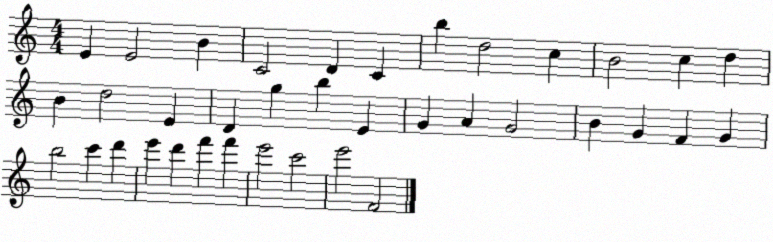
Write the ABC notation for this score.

X:1
T:
M:4/4
L:1/8
K:C
E2 E4 B2 | C4 D2 C2 | b2 d4 c2 | B4 c2 d2 |
B2 d4 E2 | D2 g2 b2 E2 | G2 A2 G4 | B2 G2 F2 G2 |
b4 c'2 d'2 | e'2 d'2 f'2 f'2 | e'4 c'4 | e'4 F4 |]